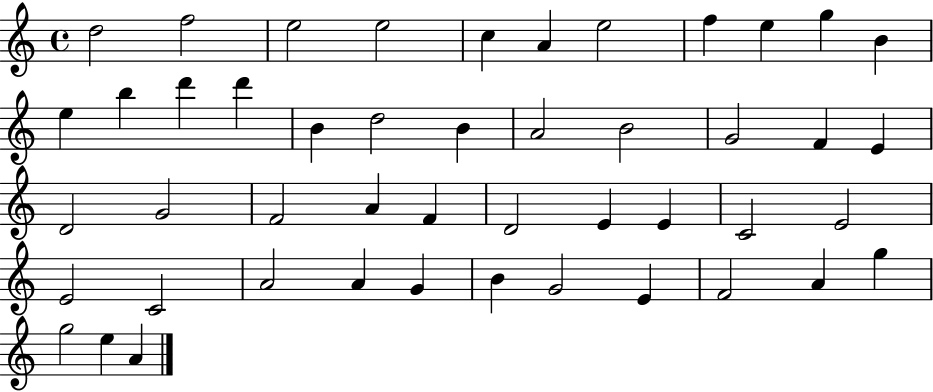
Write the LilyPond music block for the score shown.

{
  \clef treble
  \time 4/4
  \defaultTimeSignature
  \key c \major
  d''2 f''2 | e''2 e''2 | c''4 a'4 e''2 | f''4 e''4 g''4 b'4 | \break e''4 b''4 d'''4 d'''4 | b'4 d''2 b'4 | a'2 b'2 | g'2 f'4 e'4 | \break d'2 g'2 | f'2 a'4 f'4 | d'2 e'4 e'4 | c'2 e'2 | \break e'2 c'2 | a'2 a'4 g'4 | b'4 g'2 e'4 | f'2 a'4 g''4 | \break g''2 e''4 a'4 | \bar "|."
}